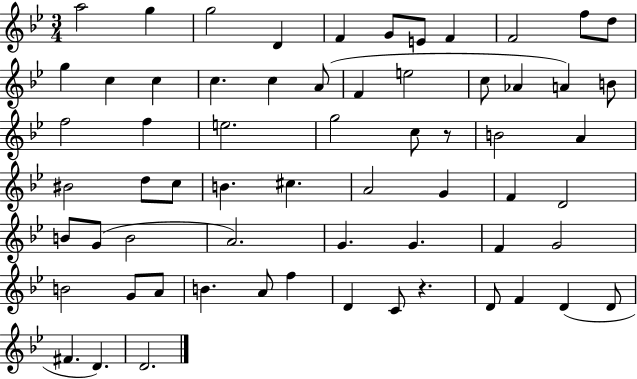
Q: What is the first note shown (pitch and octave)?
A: A5